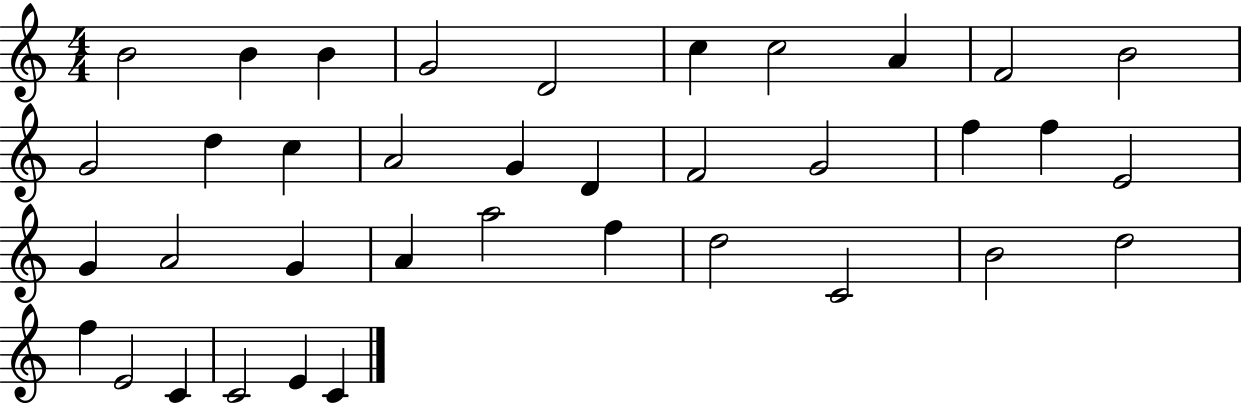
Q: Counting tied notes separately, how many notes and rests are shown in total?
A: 37